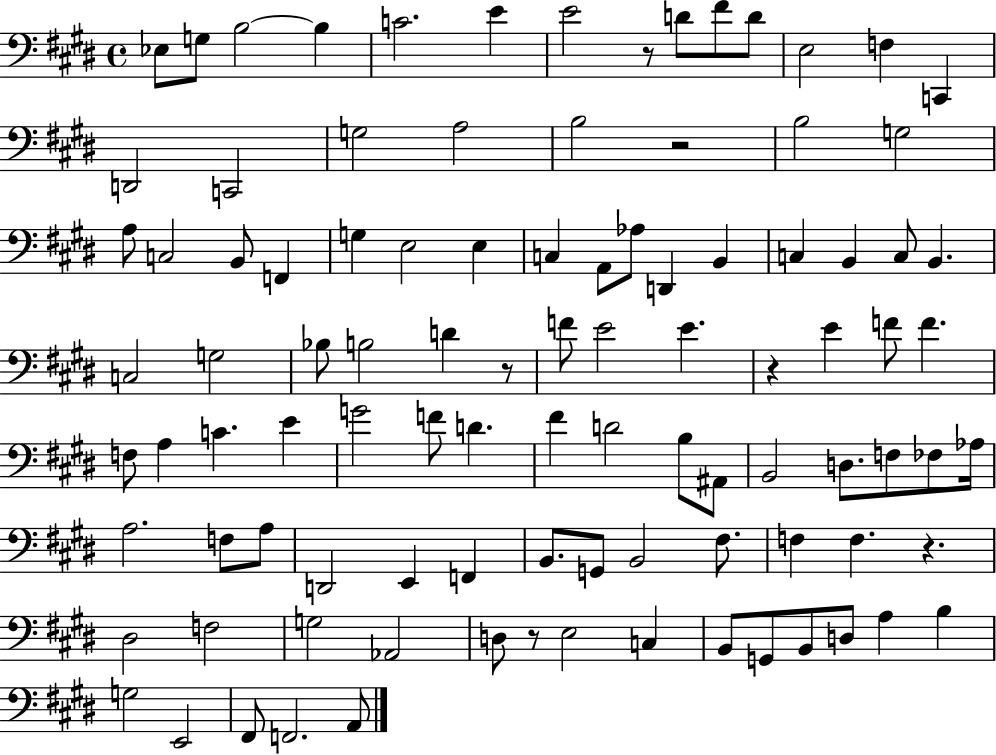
X:1
T:
M:C
L:1/8
K:E clef=bass
_E, =G, B,4- B,2 | =C6 E2 | E4 z =D F =D | E,4 =F,2 =C,,2 |
=D,,4 =C,,4 | =G,4 A,4 | B,4 z4 | B,4 =G,4 |
A, =C,4 B,, =F,,2 | =G,2 E,4 E,2 | =C,2 A,, _A, =D,,2 B,,2 | =C,2 B,,2 =C, B,,3 |
=C,4 =G,4 | _B, =B,4 =D2 z | =F E4 E3 | z2 E2 =F =F3 |
=F, A,2 =C3 E2 | =G4 =F =D3 | F2 =D4 B, ^A,, | B,,4 =D,3/2 =F, _F, _A,/2 |
A,6 =F, A, | =D,,4 E,,2 =F,,2 | B,,3/2 =G,, B,,4 F,3/2 | =F,2 =F,3 z3 |
D,4 =F,4 | =G,4 _A,,4 | =D, z E,4 =C,2 | B,, =G,, B,, =D, A,2 B,2 |
=G,4 E,,4 | F,, =F,,6 A,, |]